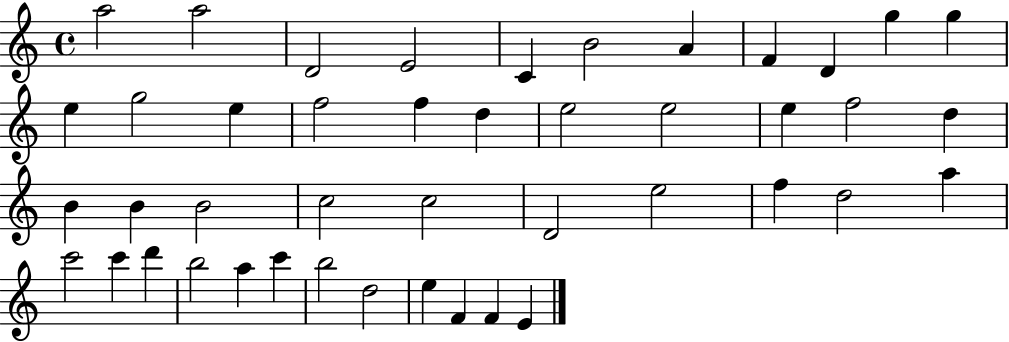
A5/h A5/h D4/h E4/h C4/q B4/h A4/q F4/q D4/q G5/q G5/q E5/q G5/h E5/q F5/h F5/q D5/q E5/h E5/h E5/q F5/h D5/q B4/q B4/q B4/h C5/h C5/h D4/h E5/h F5/q D5/h A5/q C6/h C6/q D6/q B5/h A5/q C6/q B5/h D5/h E5/q F4/q F4/q E4/q